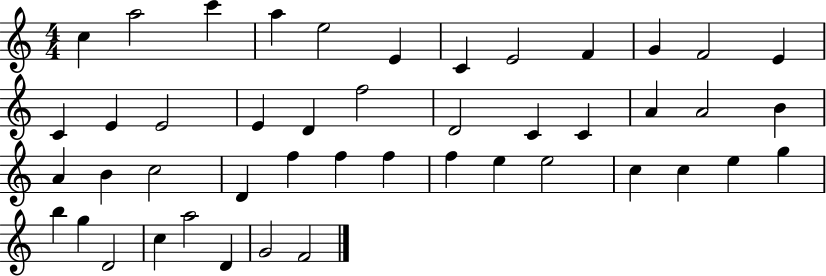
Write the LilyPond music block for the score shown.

{
  \clef treble
  \numericTimeSignature
  \time 4/4
  \key c \major
  c''4 a''2 c'''4 | a''4 e''2 e'4 | c'4 e'2 f'4 | g'4 f'2 e'4 | \break c'4 e'4 e'2 | e'4 d'4 f''2 | d'2 c'4 c'4 | a'4 a'2 b'4 | \break a'4 b'4 c''2 | d'4 f''4 f''4 f''4 | f''4 e''4 e''2 | c''4 c''4 e''4 g''4 | \break b''4 g''4 d'2 | c''4 a''2 d'4 | g'2 f'2 | \bar "|."
}